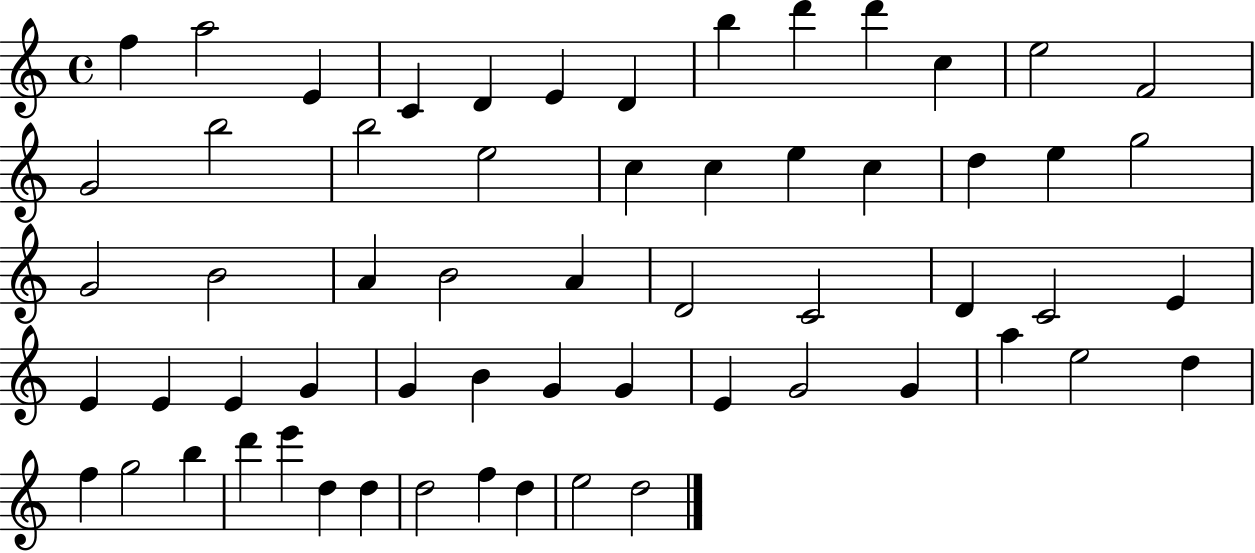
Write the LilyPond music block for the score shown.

{
  \clef treble
  \time 4/4
  \defaultTimeSignature
  \key c \major
  f''4 a''2 e'4 | c'4 d'4 e'4 d'4 | b''4 d'''4 d'''4 c''4 | e''2 f'2 | \break g'2 b''2 | b''2 e''2 | c''4 c''4 e''4 c''4 | d''4 e''4 g''2 | \break g'2 b'2 | a'4 b'2 a'4 | d'2 c'2 | d'4 c'2 e'4 | \break e'4 e'4 e'4 g'4 | g'4 b'4 g'4 g'4 | e'4 g'2 g'4 | a''4 e''2 d''4 | \break f''4 g''2 b''4 | d'''4 e'''4 d''4 d''4 | d''2 f''4 d''4 | e''2 d''2 | \break \bar "|."
}